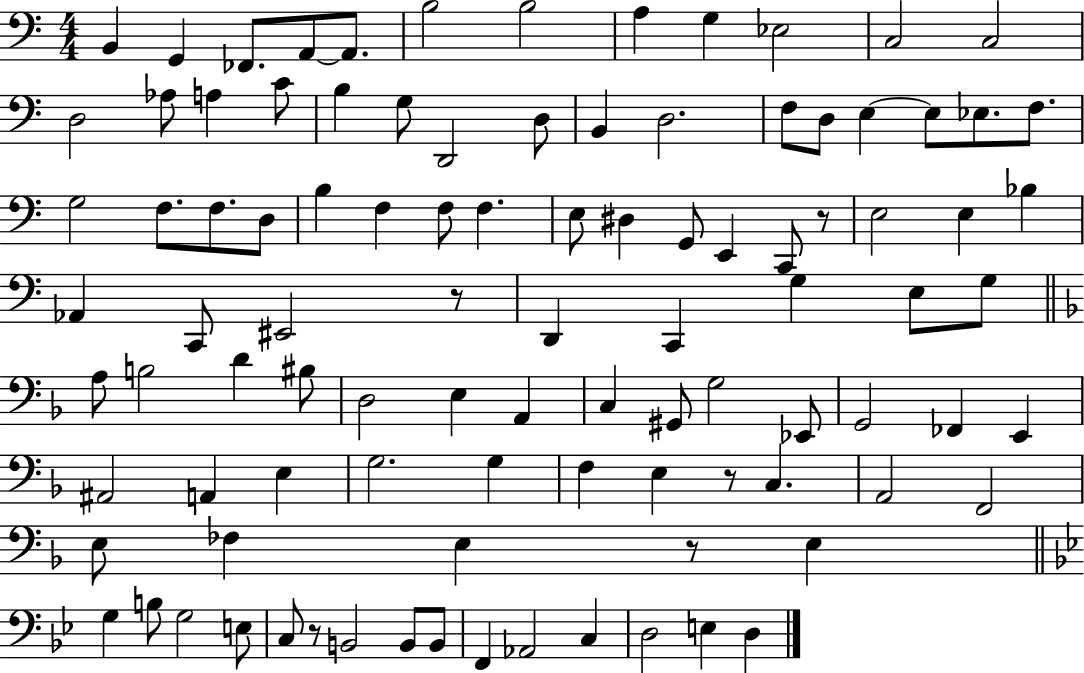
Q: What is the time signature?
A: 4/4